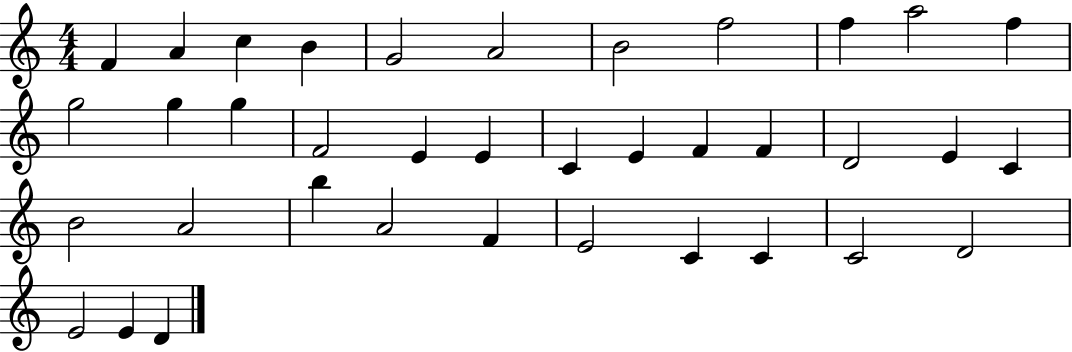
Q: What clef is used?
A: treble